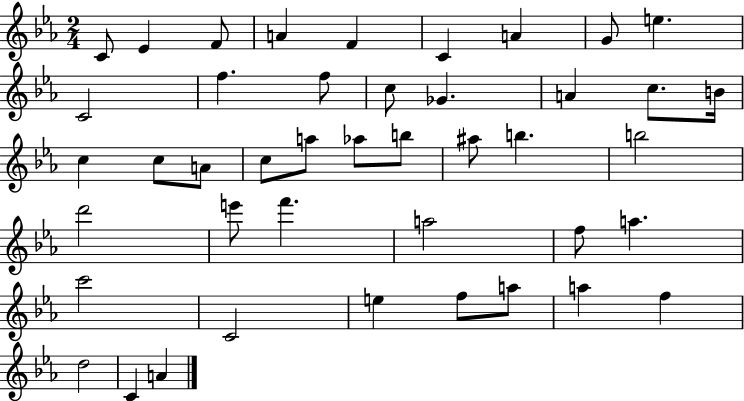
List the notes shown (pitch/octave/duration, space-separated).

C4/e Eb4/q F4/e A4/q F4/q C4/q A4/q G4/e E5/q. C4/h F5/q. F5/e C5/e Gb4/q. A4/q C5/e. B4/s C5/q C5/e A4/e C5/e A5/e Ab5/e B5/e A#5/e B5/q. B5/h D6/h E6/e F6/q. A5/h F5/e A5/q. C6/h C4/h E5/q F5/e A5/e A5/q F5/q D5/h C4/q A4/q